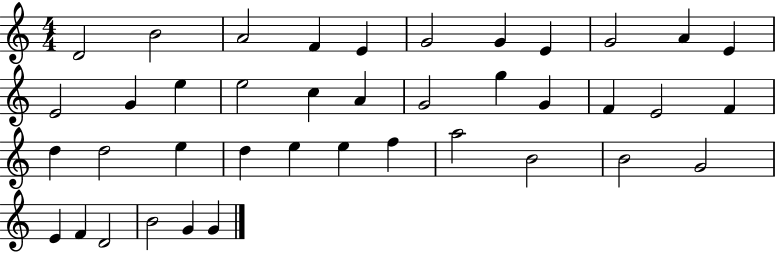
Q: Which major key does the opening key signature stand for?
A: C major